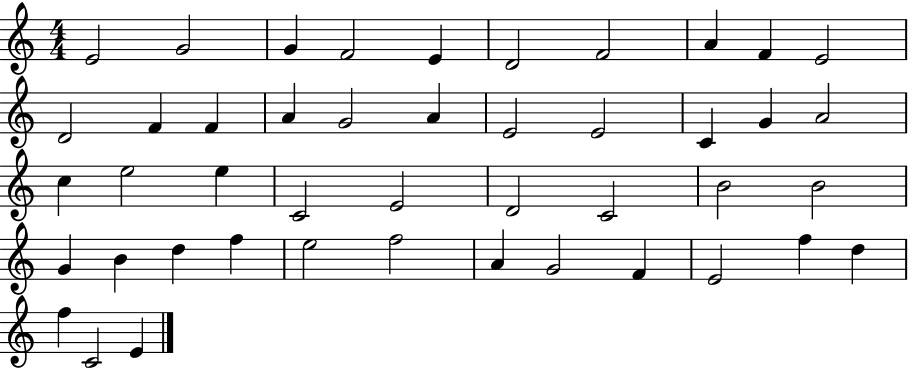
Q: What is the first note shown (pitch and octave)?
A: E4